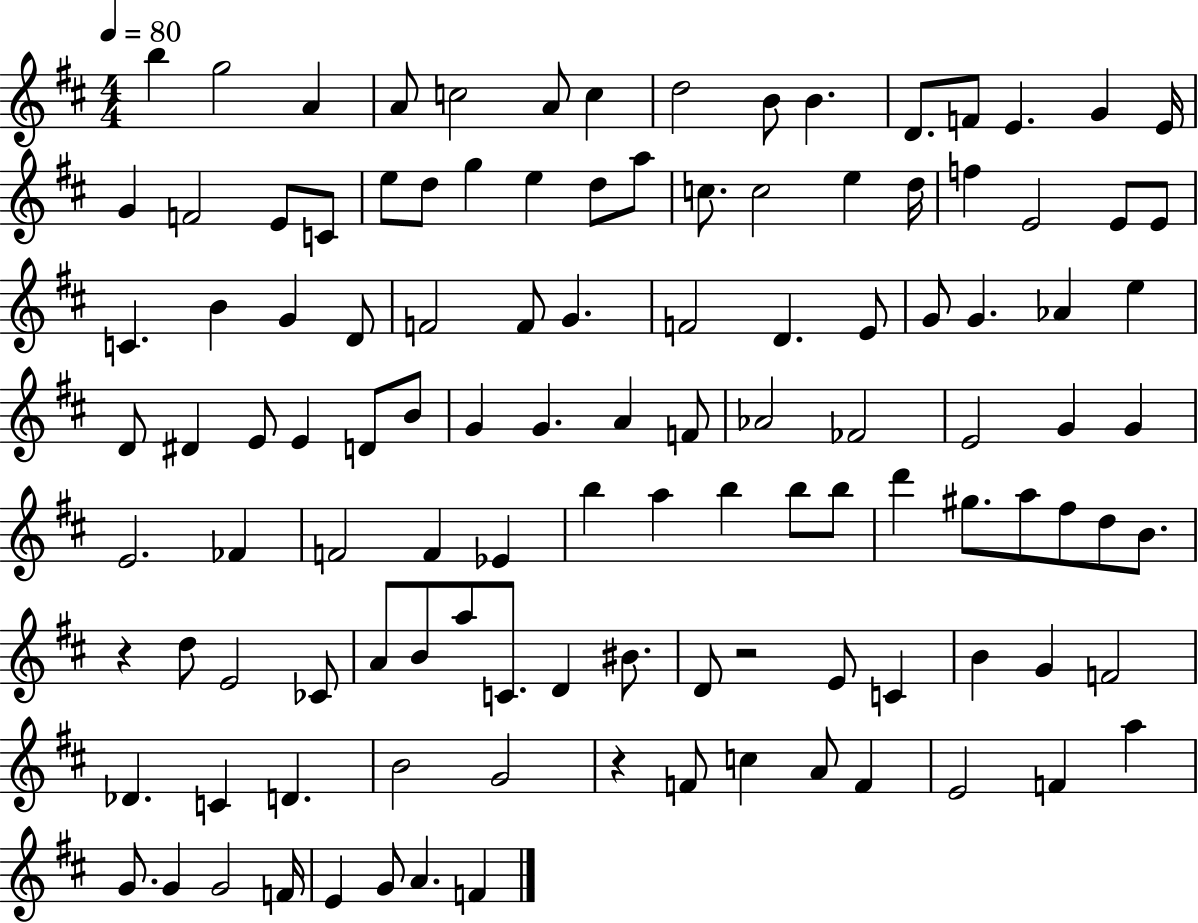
B5/q G5/h A4/q A4/e C5/h A4/e C5/q D5/h B4/e B4/q. D4/e. F4/e E4/q. G4/q E4/s G4/q F4/h E4/e C4/e E5/e D5/e G5/q E5/q D5/e A5/e C5/e. C5/h E5/q D5/s F5/q E4/h E4/e E4/e C4/q. B4/q G4/q D4/e F4/h F4/e G4/q. F4/h D4/q. E4/e G4/e G4/q. Ab4/q E5/q D4/e D#4/q E4/e E4/q D4/e B4/e G4/q G4/q. A4/q F4/e Ab4/h Fb4/h E4/h G4/q G4/q E4/h. Fb4/q F4/h F4/q Eb4/q B5/q A5/q B5/q B5/e B5/e D6/q G#5/e. A5/e F#5/e D5/e B4/e. R/q D5/e E4/h Cb4/e A4/e B4/e A5/e C4/e. D4/q B#4/e. D4/e R/h E4/e C4/q B4/q G4/q F4/h Db4/q. C4/q D4/q. B4/h G4/h R/q F4/e C5/q A4/e F4/q E4/h F4/q A5/q G4/e. G4/q G4/h F4/s E4/q G4/e A4/q. F4/q